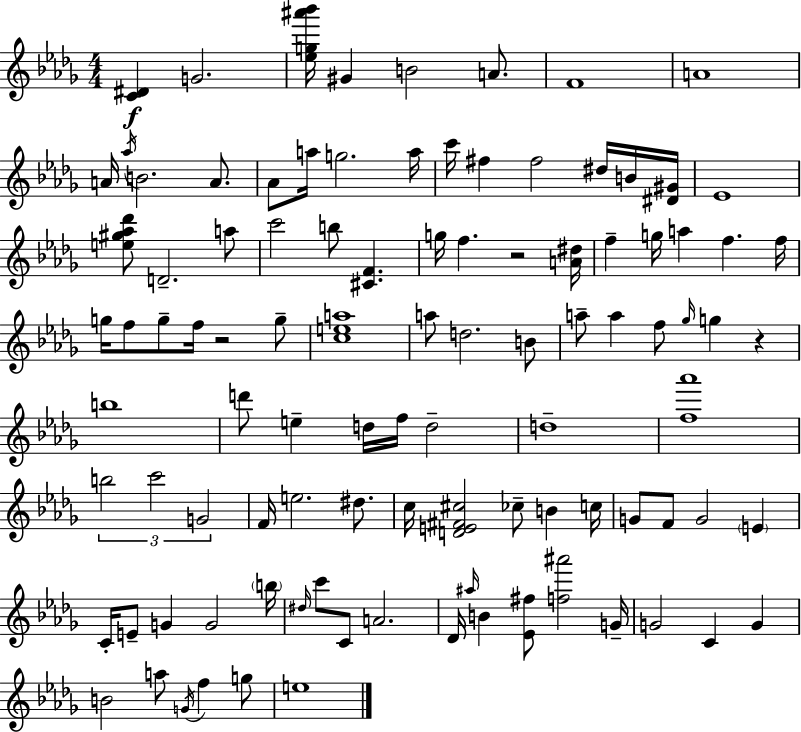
[C4,D#4]/q G4/h. [Eb5,G5,A#6,Bb6]/s G#4/q B4/h A4/e. F4/w A4/w A4/s {Ab5/s} B4/h. A4/e. Ab4/e A5/s G5/h. A5/s C6/s F#5/q F#5/h D#5/s B4/s [D#4,G#4]/s Eb4/w [E5,G#5,Ab5,Db6]/e D4/h. A5/e C6/h B5/e [C#4,F4]/q. G5/s F5/q. R/h [A4,D#5]/s F5/q G5/s A5/q F5/q. F5/s G5/s F5/e G5/e F5/s R/h G5/e [C5,E5,A5]/w A5/e D5/h. B4/e A5/e A5/q F5/e {Gb5/s} G5/q R/q B5/w D6/e E5/q D5/s F5/s D5/h D5/w [F5,Ab6]/w 3(B5/h C6/h G4/h) F4/s E5/h. D#5/e. C5/s [D4,E4,F#4,C#5]/h Cb5/e B4/q C5/s G4/e F4/e G4/h E4/q C4/s E4/e G4/q G4/h B5/s {D#5/s} C6/e C4/e A4/h. Db4/s {A#5/s} B4/q [Eb4,F#5]/e [F5,A#6]/h G4/s G4/h C4/q G4/q B4/h A5/e {G4/s} F5/q G5/e E5/w